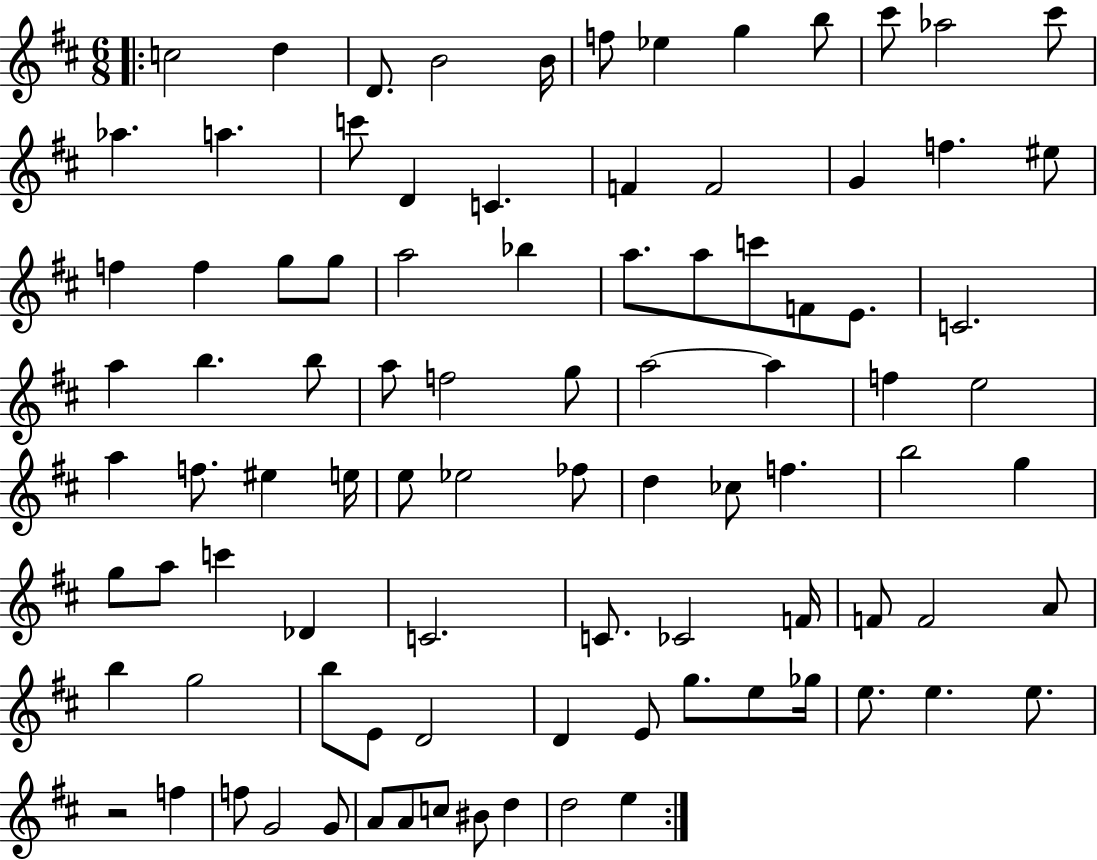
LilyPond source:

{
  \clef treble
  \numericTimeSignature
  \time 6/8
  \key d \major
  \repeat volta 2 { \bar ".|:" c''2 d''4 | d'8. b'2 b'16 | f''8 ees''4 g''4 b''8 | cis'''8 aes''2 cis'''8 | \break aes''4. a''4. | c'''8 d'4 c'4. | f'4 f'2 | g'4 f''4. eis''8 | \break f''4 f''4 g''8 g''8 | a''2 bes''4 | a''8. a''8 c'''8 f'8 e'8. | c'2. | \break a''4 b''4. b''8 | a''8 f''2 g''8 | a''2~ a''4 | f''4 e''2 | \break a''4 f''8. eis''4 e''16 | e''8 ees''2 fes''8 | d''4 ces''8 f''4. | b''2 g''4 | \break g''8 a''8 c'''4 des'4 | c'2. | c'8. ces'2 f'16 | f'8 f'2 a'8 | \break b''4 g''2 | b''8 e'8 d'2 | d'4 e'8 g''8. e''8 ges''16 | e''8. e''4. e''8. | \break r2 f''4 | f''8 g'2 g'8 | a'8 a'8 c''8 bis'8 d''4 | d''2 e''4 | \break }
}